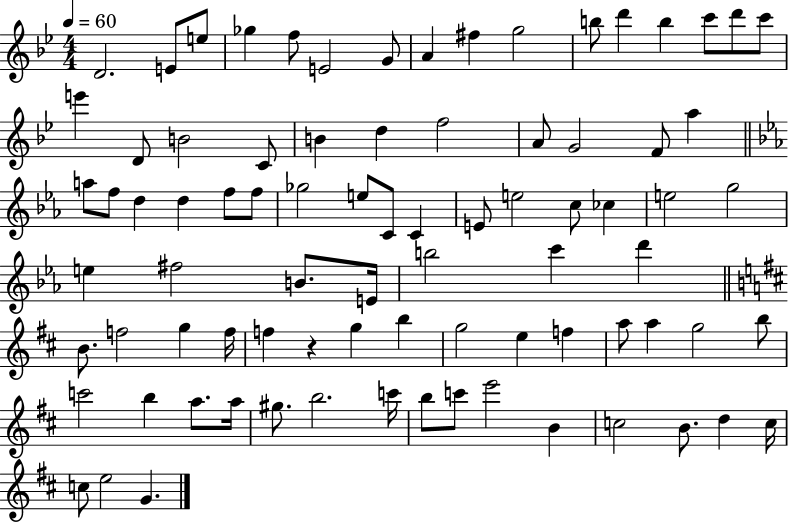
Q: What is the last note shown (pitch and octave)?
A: G4